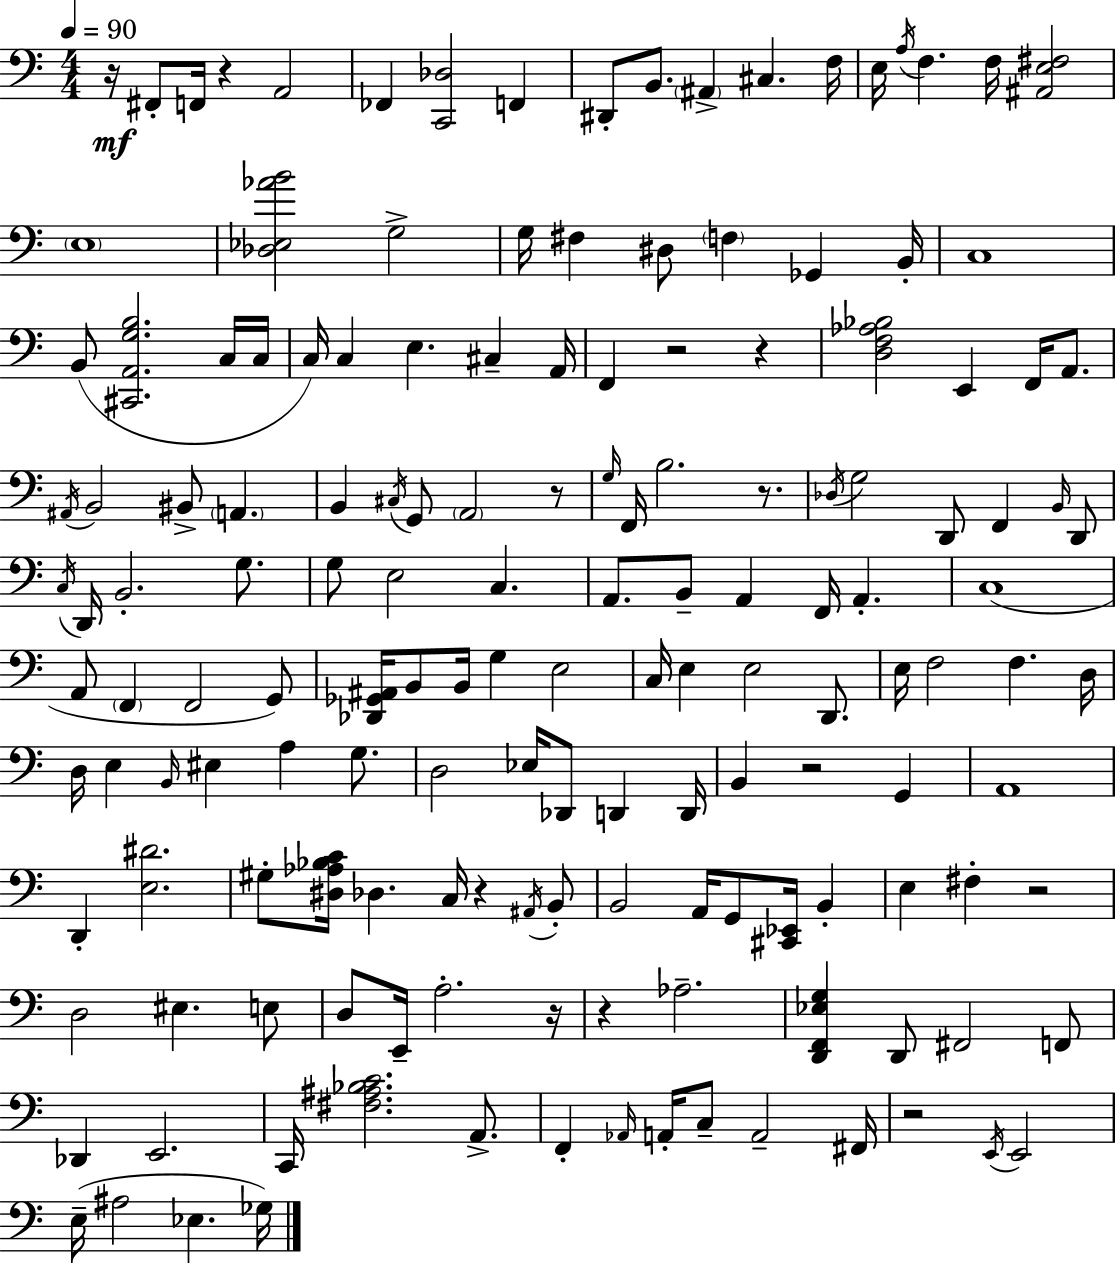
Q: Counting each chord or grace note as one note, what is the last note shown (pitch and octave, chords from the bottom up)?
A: Gb3